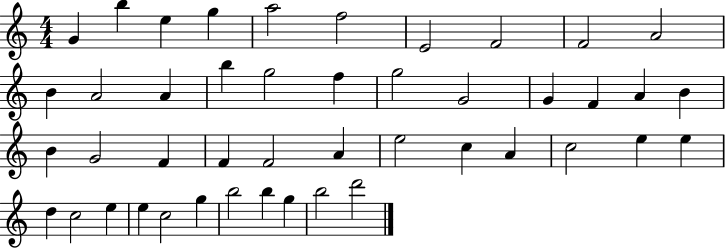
{
  \clef treble
  \numericTimeSignature
  \time 4/4
  \key c \major
  g'4 b''4 e''4 g''4 | a''2 f''2 | e'2 f'2 | f'2 a'2 | \break b'4 a'2 a'4 | b''4 g''2 f''4 | g''2 g'2 | g'4 f'4 a'4 b'4 | \break b'4 g'2 f'4 | f'4 f'2 a'4 | e''2 c''4 a'4 | c''2 e''4 e''4 | \break d''4 c''2 e''4 | e''4 c''2 g''4 | b''2 b''4 g''4 | b''2 d'''2 | \break \bar "|."
}